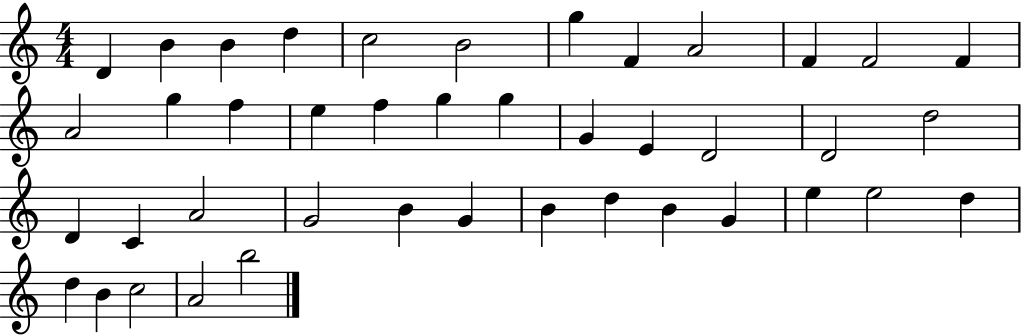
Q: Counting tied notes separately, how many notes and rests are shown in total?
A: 42